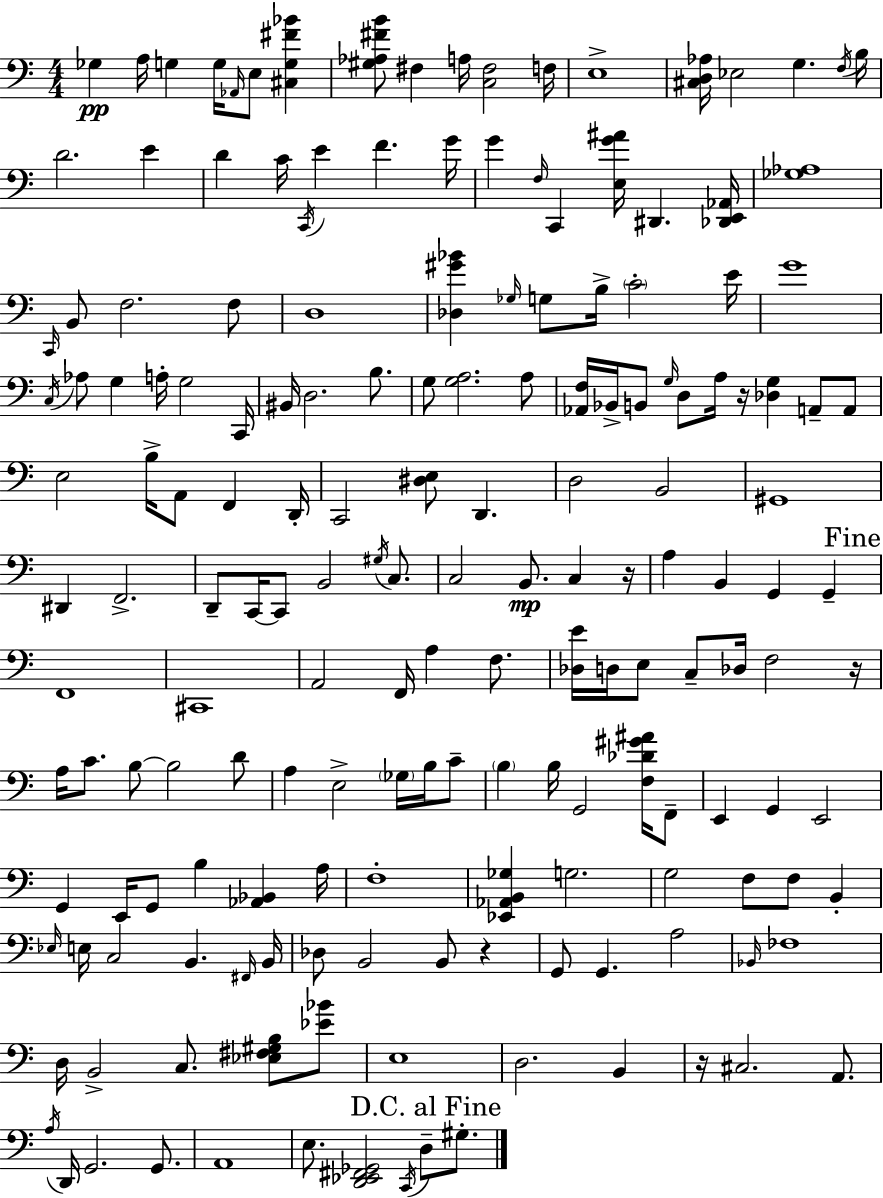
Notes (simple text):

Gb3/q A3/s G3/q G3/s {Ab2/s} E3/e [C#3,G3,F#4,Bb4]/q [G#3,Ab3,F#4,B4]/e F#3/q A3/s [C3,F#3]/h F3/s E3/w [C#3,D3,Ab3]/s Eb3/h G3/q. {F3/s} B3/s D4/h. E4/q D4/q C4/s {C2/s} E4/q F4/q. G4/s G4/q {F3/s} C2/q [E3,G4,A#4]/s D#2/q. [Db2,E2,Ab2]/s [Gb3,Ab3]/w {C2/s} B2/e F3/h. F3/e D3/w [Db3,G#4,Bb4]/q {Gb3/s} G3/e B3/s C4/h E4/s G4/w {C3/s} Ab3/e G3/q A3/s G3/h C2/s B#2/s D3/h. B3/e. G3/e [G3,A3]/h. A3/e [Ab2,F3]/s Bb2/s B2/e {G3/s} D3/e A3/s R/s [Db3,G3]/q A2/e A2/e E3/h B3/s A2/e F2/q D2/s C2/h [D#3,E3]/e D2/q. D3/h B2/h G#2/w D#2/q F2/h. D2/e C2/s C2/e B2/h {G#3/s} C3/e. C3/h B2/e. C3/q R/s A3/q B2/q G2/q G2/q F2/w C#2/w A2/h F2/s A3/q F3/e. [Db3,E4]/s D3/s E3/e C3/e Db3/s F3/h R/s A3/s C4/e. B3/e B3/h D4/e A3/q E3/h Gb3/s B3/s C4/e B3/q B3/s G2/h [F3,Db4,G#4,A#4]/s F2/e E2/q G2/q E2/h G2/q E2/s G2/e B3/q [Ab2,Bb2]/q A3/s F3/w [Eb2,Ab2,B2,Gb3]/q G3/h. G3/h F3/e F3/e B2/q {Eb3/s} E3/s C3/h B2/q. {F#2/s} B2/s Db3/e B2/h B2/e R/q G2/e G2/q. A3/h {Bb2/s} Fb3/w D3/s B2/h C3/e. [Eb3,F#3,G#3,B3]/e [Eb4,Bb4]/e E3/w D3/h. B2/q R/s C#3/h. A2/e. {A3/s} D2/s G2/h. G2/e. A2/w E3/e. [D2,Eb2,F#2,Gb2]/h {C2/s} D3/e G#3/e.